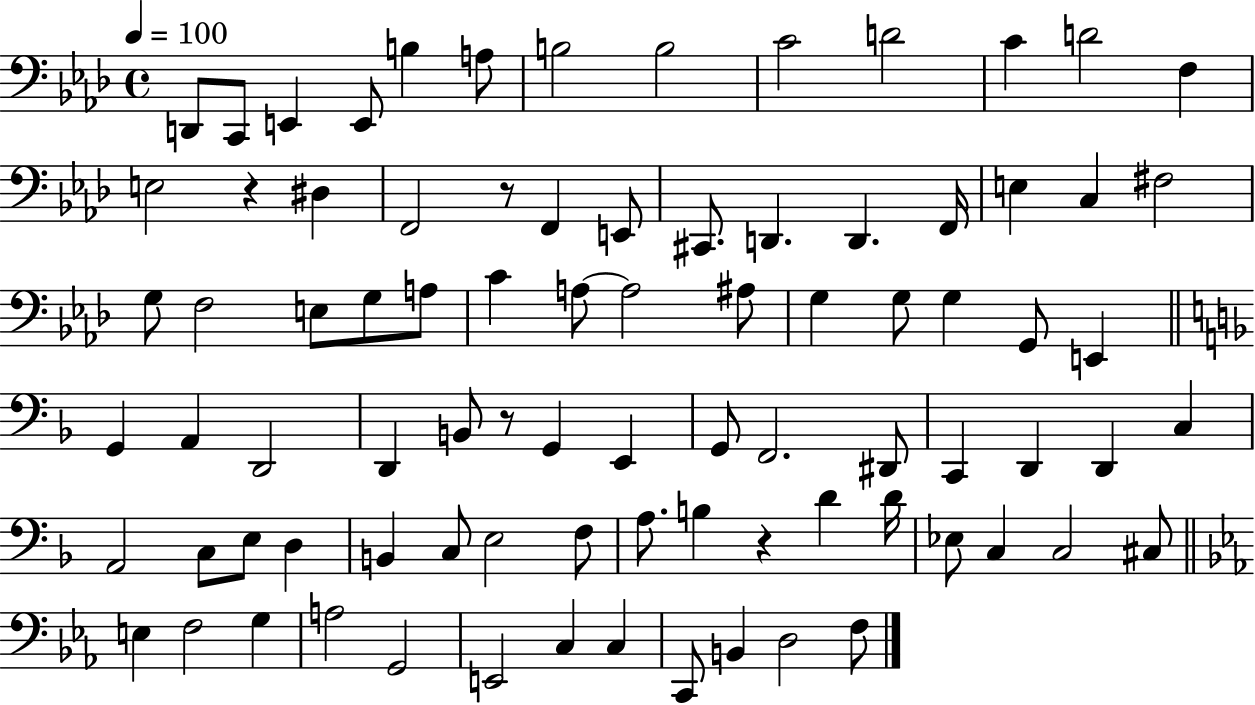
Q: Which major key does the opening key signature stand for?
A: Ab major